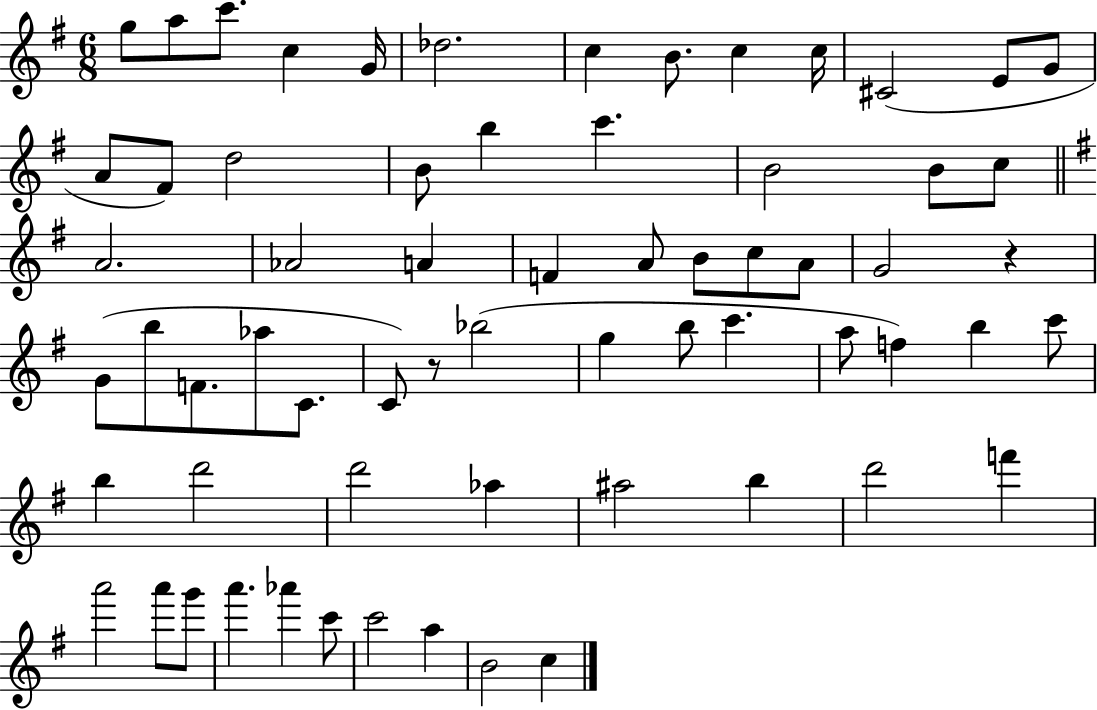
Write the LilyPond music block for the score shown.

{
  \clef treble
  \numericTimeSignature
  \time 6/8
  \key g \major
  g''8 a''8 c'''8. c''4 g'16 | des''2. | c''4 b'8. c''4 c''16 | cis'2( e'8 g'8 | \break a'8 fis'8) d''2 | b'8 b''4 c'''4. | b'2 b'8 c''8 | \bar "||" \break \key g \major a'2. | aes'2 a'4 | f'4 a'8 b'8 c''8 a'8 | g'2 r4 | \break g'8( b''8 f'8. aes''8 c'8. | c'8) r8 bes''2( | g''4 b''8 c'''4. | a''8 f''4) b''4 c'''8 | \break b''4 d'''2 | d'''2 aes''4 | ais''2 b''4 | d'''2 f'''4 | \break a'''2 a'''8 g'''8 | a'''4. aes'''4 c'''8 | c'''2 a''4 | b'2 c''4 | \break \bar "|."
}